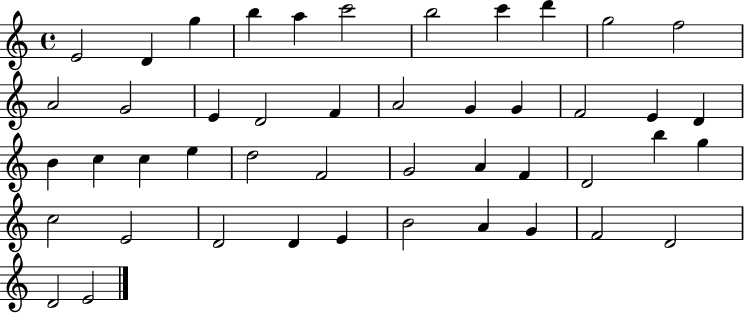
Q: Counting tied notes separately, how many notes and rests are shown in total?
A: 46